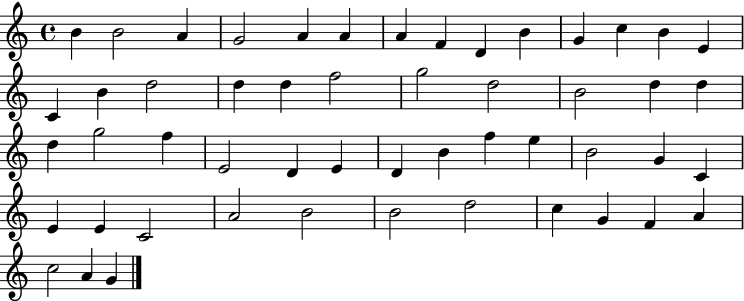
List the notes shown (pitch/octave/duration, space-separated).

B4/q B4/h A4/q G4/h A4/q A4/q A4/q F4/q D4/q B4/q G4/q C5/q B4/q E4/q C4/q B4/q D5/h D5/q D5/q F5/h G5/h D5/h B4/h D5/q D5/q D5/q G5/h F5/q E4/h D4/q E4/q D4/q B4/q F5/q E5/q B4/h G4/q C4/q E4/q E4/q C4/h A4/h B4/h B4/h D5/h C5/q G4/q F4/q A4/q C5/h A4/q G4/q